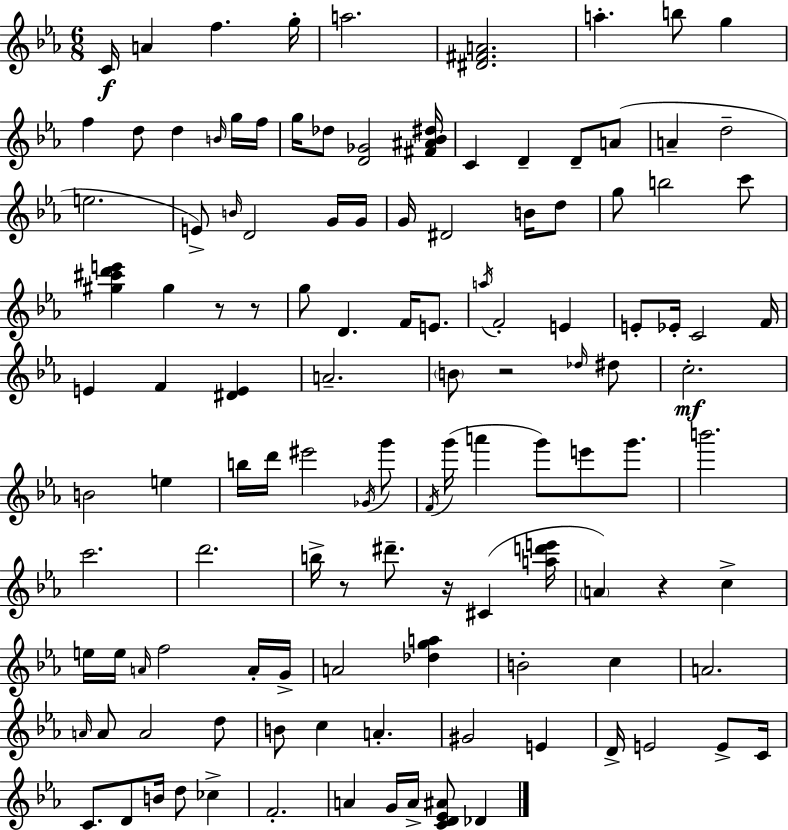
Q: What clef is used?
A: treble